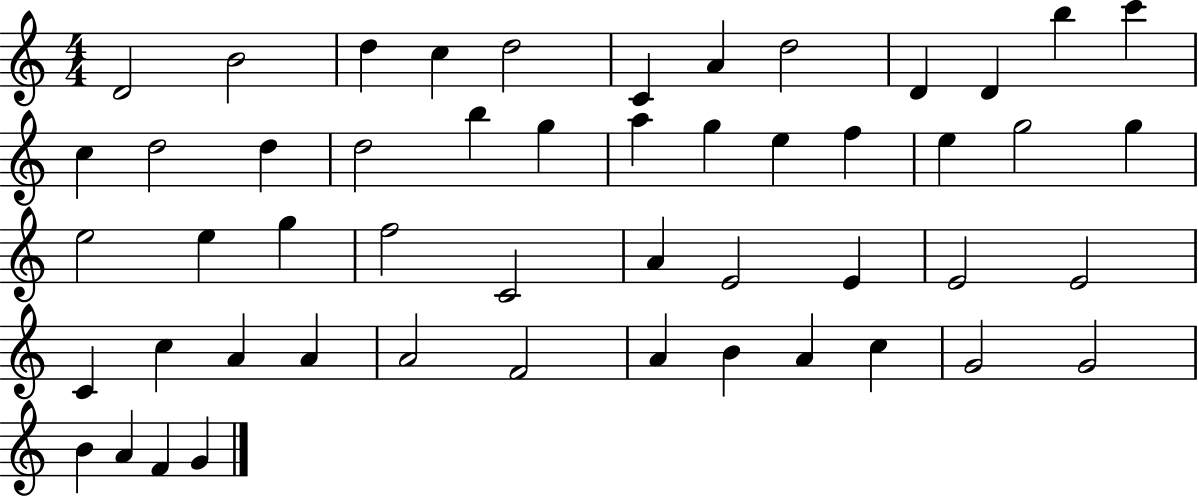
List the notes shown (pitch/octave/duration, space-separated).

D4/h B4/h D5/q C5/q D5/h C4/q A4/q D5/h D4/q D4/q B5/q C6/q C5/q D5/h D5/q D5/h B5/q G5/q A5/q G5/q E5/q F5/q E5/q G5/h G5/q E5/h E5/q G5/q F5/h C4/h A4/q E4/h E4/q E4/h E4/h C4/q C5/q A4/q A4/q A4/h F4/h A4/q B4/q A4/q C5/q G4/h G4/h B4/q A4/q F4/q G4/q